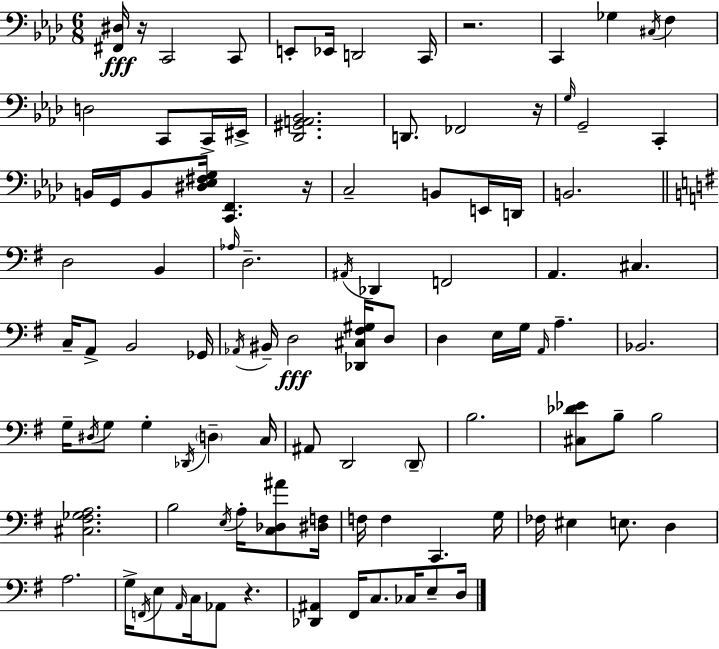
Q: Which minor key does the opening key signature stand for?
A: F minor